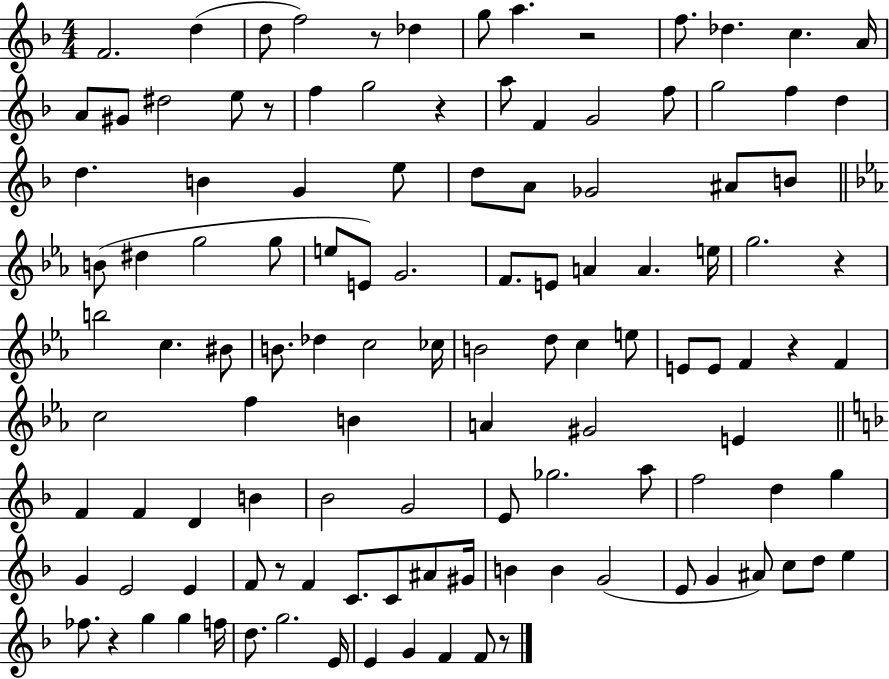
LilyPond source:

{
  \clef treble
  \numericTimeSignature
  \time 4/4
  \key f \major
  f'2. d''4( | d''8 f''2) r8 des''4 | g''8 a''4. r2 | f''8. des''4. c''4. a'16 | \break a'8 gis'8 dis''2 e''8 r8 | f''4 g''2 r4 | a''8 f'4 g'2 f''8 | g''2 f''4 d''4 | \break d''4. b'4 g'4 e''8 | d''8 a'8 ges'2 ais'8 b'8 | \bar "||" \break \key ees \major b'8( dis''4 g''2 g''8 | e''8 e'8) g'2. | f'8. e'8 a'4 a'4. e''16 | g''2. r4 | \break b''2 c''4. bis'8 | b'8. des''4 c''2 ces''16 | b'2 d''8 c''4 e''8 | e'8 e'8 f'4 r4 f'4 | \break c''2 f''4 b'4 | a'4 gis'2 e'4 | \bar "||" \break \key d \minor f'4 f'4 d'4 b'4 | bes'2 g'2 | e'8 ges''2. a''8 | f''2 d''4 g''4 | \break g'4 e'2 e'4 | f'8 r8 f'4 c'8. c'8 ais'8 gis'16 | b'4 b'4 g'2( | e'8 g'4 ais'8) c''8 d''8 e''4 | \break fes''8. r4 g''4 g''4 f''16 | d''8. g''2. e'16 | e'4 g'4 f'4 f'8 r8 | \bar "|."
}